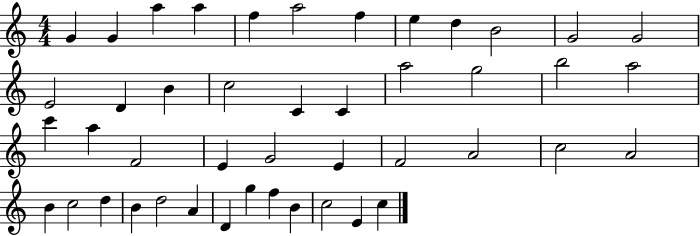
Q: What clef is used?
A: treble